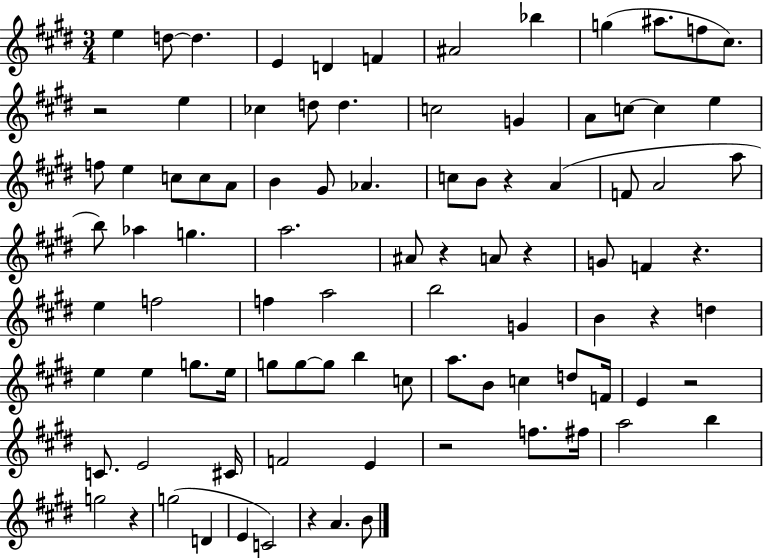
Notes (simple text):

E5/q D5/e D5/q. E4/q D4/q F4/q A#4/h Bb5/q G5/q A#5/e. F5/e C#5/e. R/h E5/q Cb5/q D5/e D5/q. C5/h G4/q A4/e C5/e C5/q E5/q F5/e E5/q C5/e C5/e A4/e B4/q G#4/e Ab4/q. C5/e B4/e R/q A4/q F4/e A4/h A5/e B5/e Ab5/q G5/q. A5/h. A#4/e R/q A4/e R/q G4/e F4/q R/q. E5/q F5/h F5/q A5/h B5/h G4/q B4/q R/q D5/q E5/q E5/q G5/e. E5/s G5/e G5/e G5/e B5/q C5/e A5/e. B4/e C5/q D5/e F4/s E4/q R/h C4/e. E4/h C#4/s F4/h E4/q R/h F5/e. F#5/s A5/h B5/q G5/h R/q G5/h D4/q E4/q C4/h R/q A4/q. B4/e